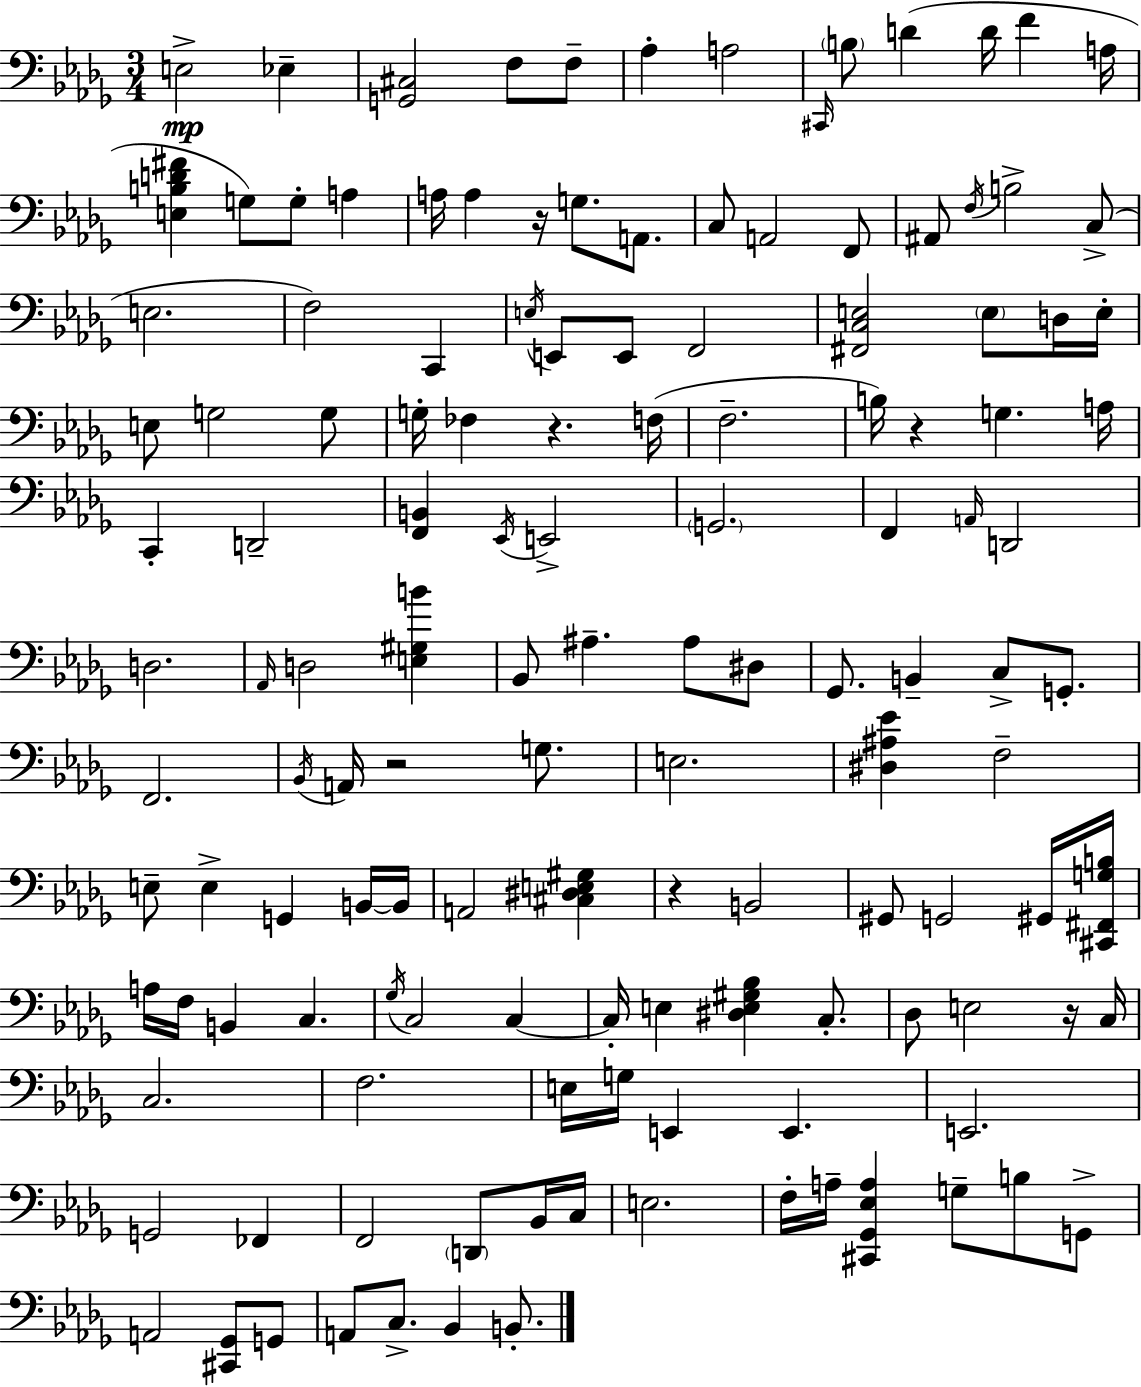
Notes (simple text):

E3/h Eb3/q [G2,C#3]/h F3/e F3/e Ab3/q A3/h {C#2/s} B3/e D4/q D4/s F4/q A3/s [E3,B3,D4,F#4]/q G3/e G3/e A3/q A3/s A3/q R/s G3/e. A2/e. C3/e A2/h F2/e A#2/e {F3/s} B3/h C3/e E3/h. F3/h C2/q {E3/s} E2/e E2/e F2/h [F#2,C3,E3]/h E3/e D3/s E3/s E3/e G3/h G3/e G3/s Fb3/q R/q. F3/s F3/h. B3/s R/q G3/q. A3/s C2/q D2/h [F2,B2]/q {Eb2/s} E2/h G2/h. F2/q {A2/s} D2/h D3/h. {Ab2/s} D3/h [E3,G#3,B4]/q Bb2/e A#3/q. A#3/e D#3/e Gb2/e. B2/q C3/e G2/e. F2/h. {Bb2/s} A2/s R/h G3/e. E3/h. [D#3,A#3,Eb4]/q F3/h E3/e E3/q G2/q B2/s B2/s A2/h [C#3,D#3,E3,G#3]/q R/q B2/h G#2/e G2/h G#2/s [C#2,F#2,G3,B3]/s A3/s F3/s B2/q C3/q. {Gb3/s} C3/h C3/q C3/s E3/q [D#3,E3,G#3,Bb3]/q C3/e. Db3/e E3/h R/s C3/s C3/h. F3/h. E3/s G3/s E2/q E2/q. E2/h. G2/h Fb2/q F2/h D2/e Bb2/s C3/s E3/h. F3/s A3/s [C#2,Gb2,Eb3,A3]/q G3/e B3/e G2/e A2/h [C#2,Gb2]/e G2/e A2/e C3/e. Bb2/q B2/e.